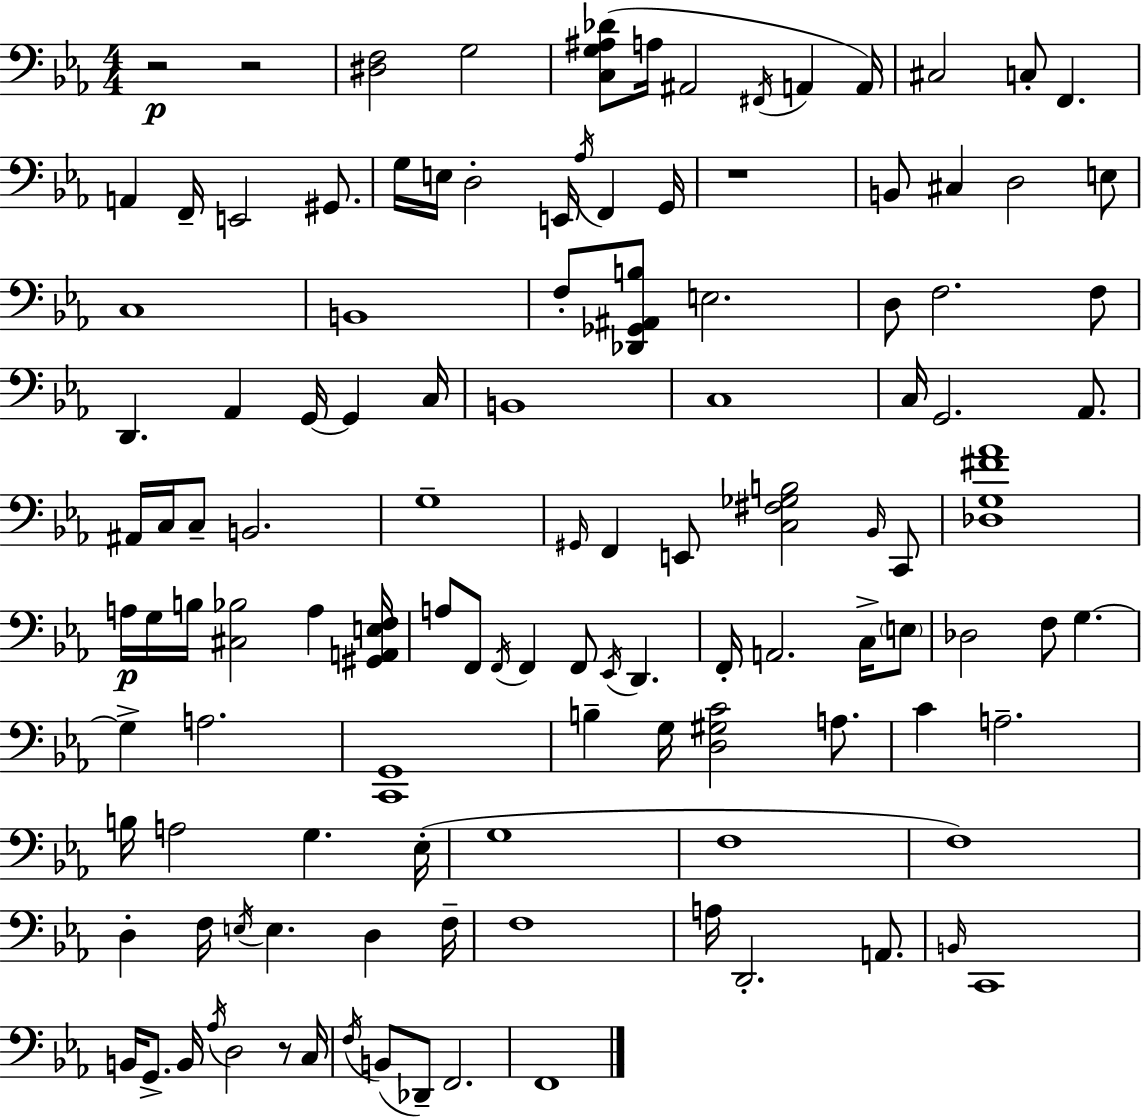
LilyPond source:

{
  \clef bass
  \numericTimeSignature
  \time 4/4
  \key c \minor
  r2\p r2 | <dis f>2 g2 | <c g ais des'>8( a16 ais,2 \acciaccatura { fis,16 } a,4 a,16) | cis2 c8-. f,4. | \break a,4 f,16-- e,2 gis,8. | g16 e16 d2-. e,16 \acciaccatura { aes16 } f,4 g,16 | r1 | b,8 cis4 d2 e8 | \break c1 | b,1 | f8-. <des, ges, ais, b>8 e2. | d8 f2. f8 | \break d,4. aes,4 g,16~ g,4 c16 | b,1 | c1 | c16 g,2. aes,8. | \break ais,16 c16 c8-- b,2. | g1-- | \grace { gis,16 } f,4 e,8 <c fis ges b>2 \grace { bes,16 } c,8 | <des g fis' aes'>1 | \break a16\p g16 b16 <cis bes>2 a4 <gis, a, e f>16 | a8 f,8 \acciaccatura { f,16 } f,4 f,8 \acciaccatura { ees,16 } d,4. | f,16-. a,2. c16-> \parenthesize e8 | des2 f8 g4.~ | \break g4-> a2. | <c, g,>1 | b4-- g16 <d gis c'>2 a8. | c'4 a2.-- | \break b16 a2 g4. ees16-.( | g1 | f1 | f1) | \break d4-. f16 \acciaccatura { e16 } e4. d4 f16-- | f1 | a16 d,2.-. a,8. | \grace { b,16 } c,1 | \break b,16 g,8.-> b,16 \acciaccatura { aes16 } d2 r8 c16 | \acciaccatura { f16 }( b,8 des,8--) f,2. | f,1 | \bar "|."
}